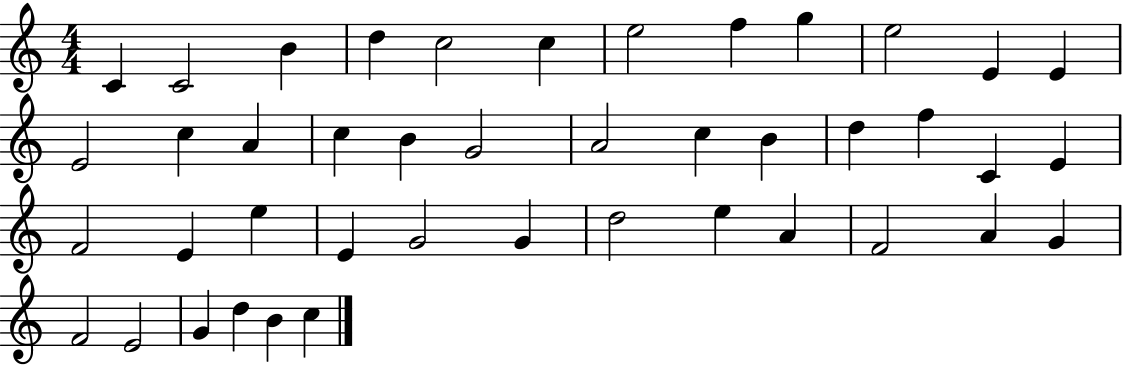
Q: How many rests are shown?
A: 0